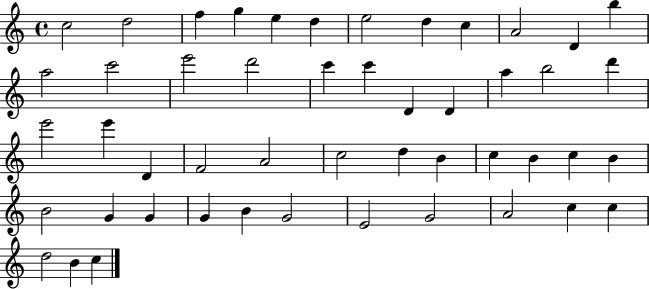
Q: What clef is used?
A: treble